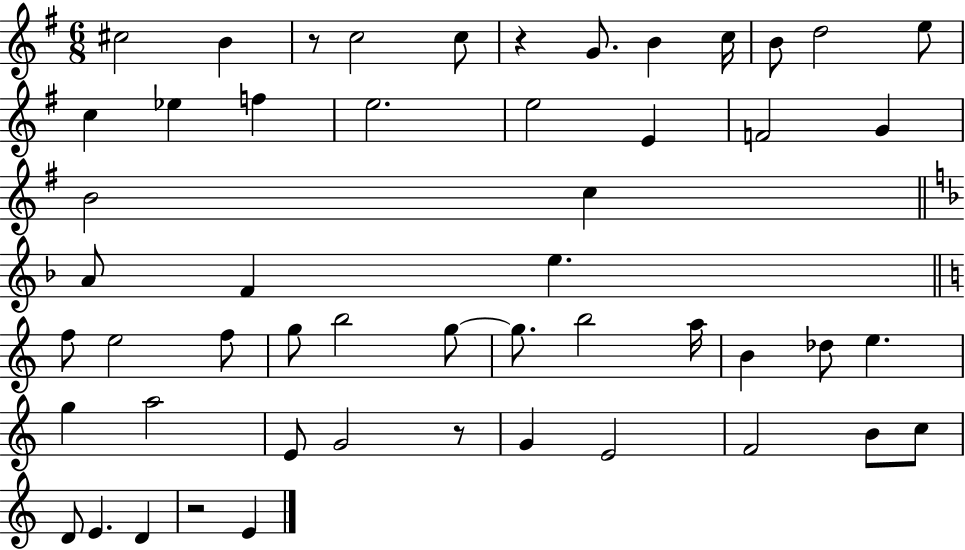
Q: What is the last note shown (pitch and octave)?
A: E4